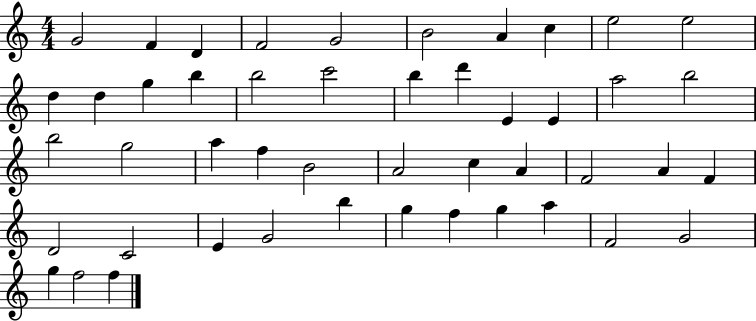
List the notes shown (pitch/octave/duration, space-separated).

G4/h F4/q D4/q F4/h G4/h B4/h A4/q C5/q E5/h E5/h D5/q D5/q G5/q B5/q B5/h C6/h B5/q D6/q E4/q E4/q A5/h B5/h B5/h G5/h A5/q F5/q B4/h A4/h C5/q A4/q F4/h A4/q F4/q D4/h C4/h E4/q G4/h B5/q G5/q F5/q G5/q A5/q F4/h G4/h G5/q F5/h F5/q